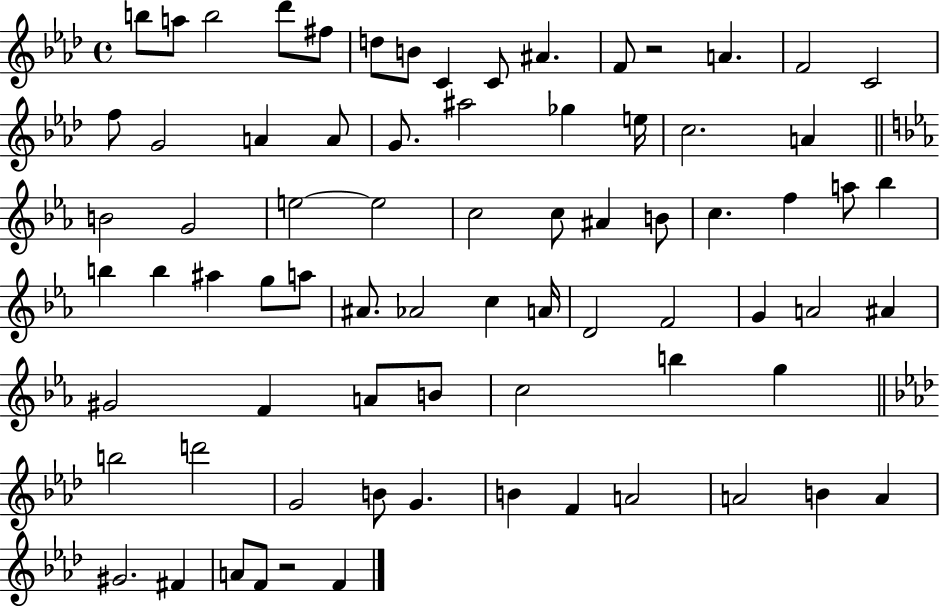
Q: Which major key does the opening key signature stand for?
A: Ab major